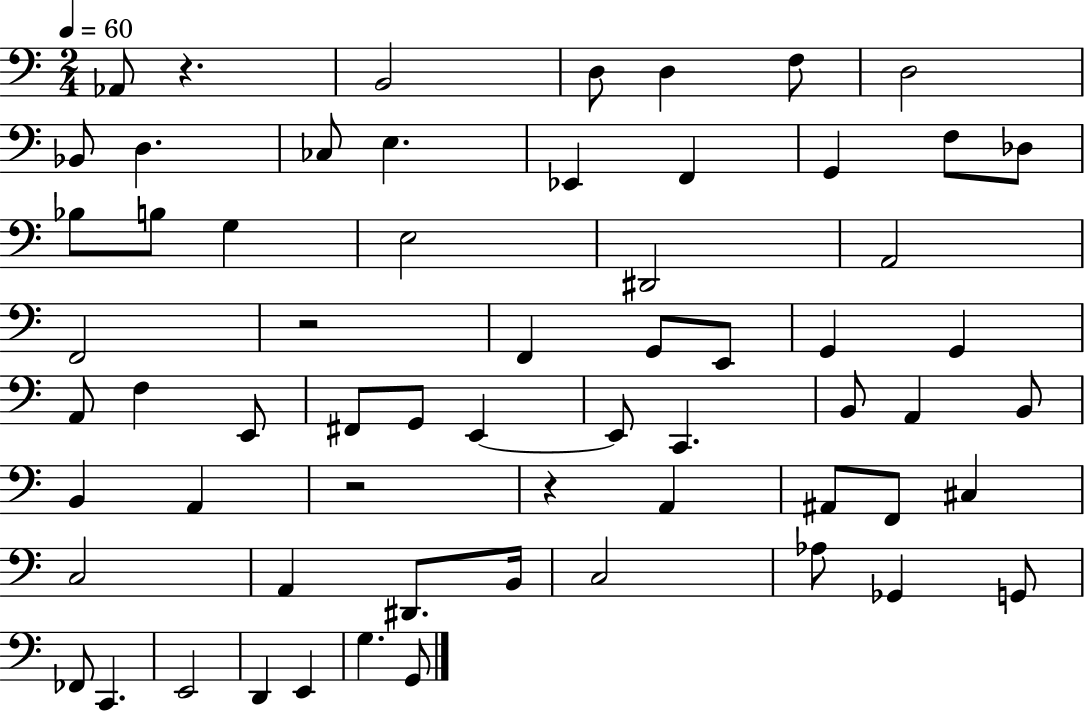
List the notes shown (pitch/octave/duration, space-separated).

Ab2/e R/q. B2/h D3/e D3/q F3/e D3/h Bb2/e D3/q. Cb3/e E3/q. Eb2/q F2/q G2/q F3/e Db3/e Bb3/e B3/e G3/q E3/h D#2/h A2/h F2/h R/h F2/q G2/e E2/e G2/q G2/q A2/e F3/q E2/e F#2/e G2/e E2/q E2/e C2/q. B2/e A2/q B2/e B2/q A2/q R/h R/q A2/q A#2/e F2/e C#3/q C3/h A2/q D#2/e. B2/s C3/h Ab3/e Gb2/q G2/e Fb2/e C2/q. E2/h D2/q E2/q G3/q. G2/e